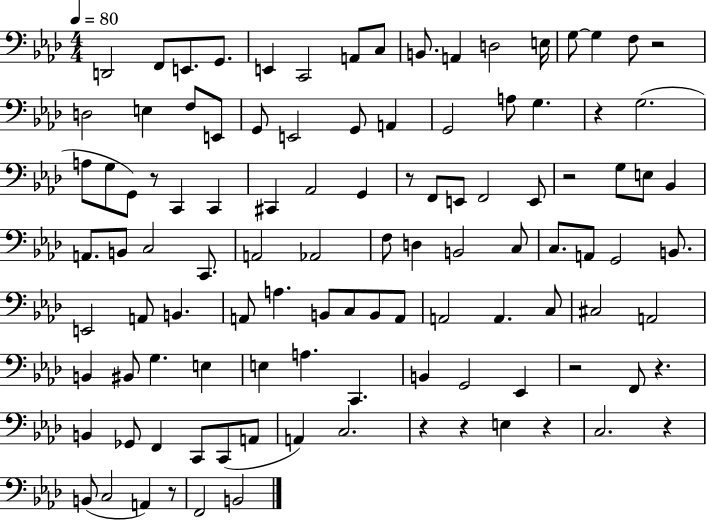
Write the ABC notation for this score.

X:1
T:
M:4/4
L:1/8
Q:1/4=80
K:Ab clef=bass
=D,,4 F,, =E,,3/2 G,,3/2 | =E,,2 C,,4 =A,, C, | =B,,3/2 =A,,2 =D,4 =E,/2 | G,- G,2 F, z4 |
=D,4 =E,2 F, =E,, | G,, =E,,4 G,, =A,,2 | G,,4 =A, G,3 | z2 (G,6 |
=A, G, G,,) z C,,2 C,,2 | ^C,,2 A,,4 G,,2 | z F,, =E,, F,,4 =E,, | z4 G, =E, B,,2 |
=A,,3/2 =B,, C,4 C,,3/2 | =A,,4 _A,,4 | F, =D,2 =B,,4 C, | C,3/2 =A,, G,,4 =B,,3/2 |
=E,,4 =A,, =B,,3 | =A,, =A,3 =B,, C, =B,, =A,, | =A,,4 =A,,3 C, | ^C,4 =A,,4 |
=B,,2 ^B,, G,3 =E,2 | =E,2 =A,3 C,,3 | =B,,2 G,,4 E,,2 | z4 F,, z3 |
=B,,2 _G,, F,,2 C,, (C,, =A,, | =A,,2) C,6 | z2 z2 =E,2 z2 | C,6 z2 |
(=B,, C,4 =A,,2) z | F,,4 =B,,4 |]